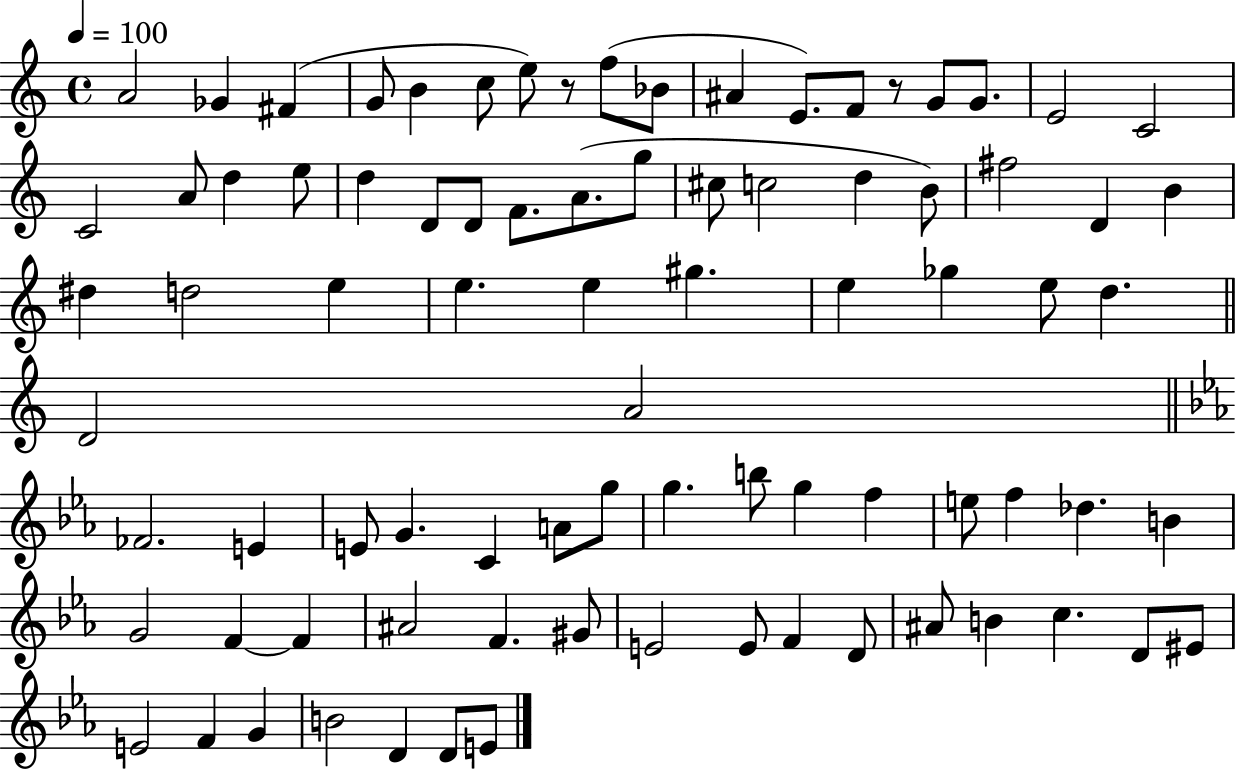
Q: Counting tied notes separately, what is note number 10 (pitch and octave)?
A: A#4